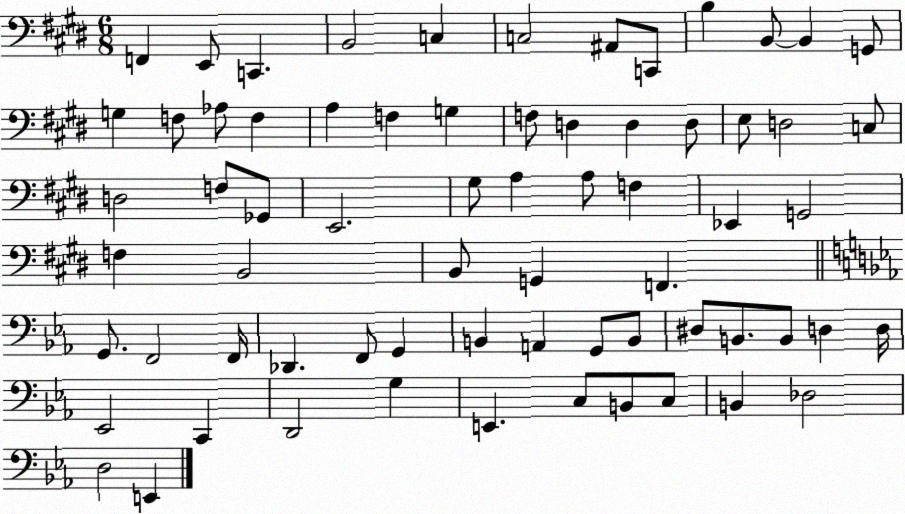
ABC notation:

X:1
T:
M:6/8
L:1/8
K:E clef=bass
=F,,2 E,, =C,,3 | B,,4 =C,2 | =C,4 ^A,, =C,, | B,2 B,,- B,,2 =G,, |
=G,2 =F, _A, =F,2 | A,2 =F,2 =G,2 | =F, =D,2 =D,2 =D, | E, =D,4 =C, |
=D,4 =F, _G,, | E,,6 | G, A,2 A, =F,2 | _E,,2 =G,,4 |
=F,2 B,,4 | B,, =G,,2 =F,,3 ||
K:Eb clef=bass
G,,3/2 F,,4 F,,/2 | _D,,3 F,, G,,2 | =B,,2 =A,,2 G,, =B,, | ^D, =B,,3/2 =B,, =D,2 =D,/2 |
E,,4 C,,2 | D,,4 G,2 | =E,,3 C, =B,, C, | =B,,2 _D,4 |
D,4 =E,,2 |]